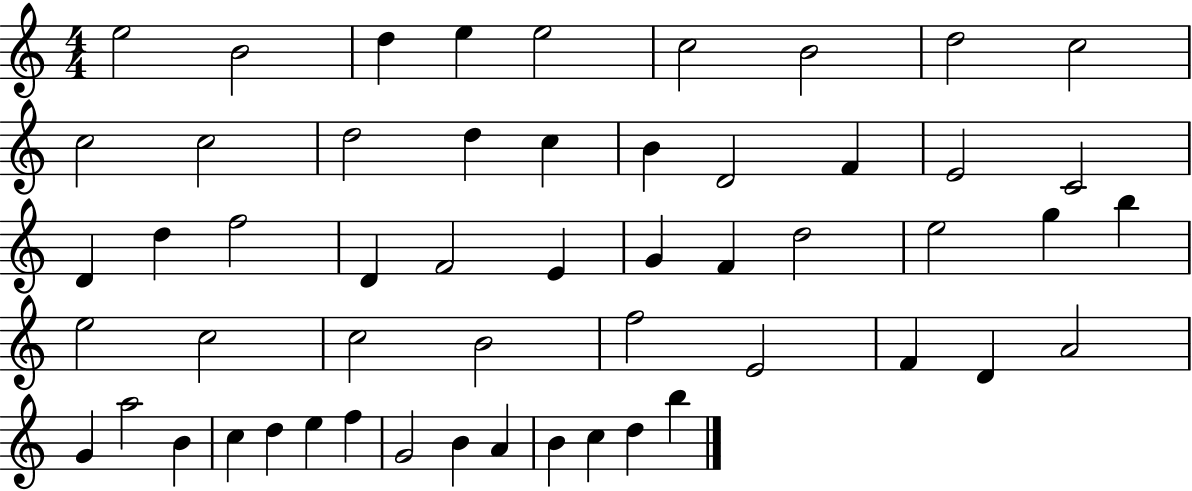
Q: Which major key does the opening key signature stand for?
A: C major